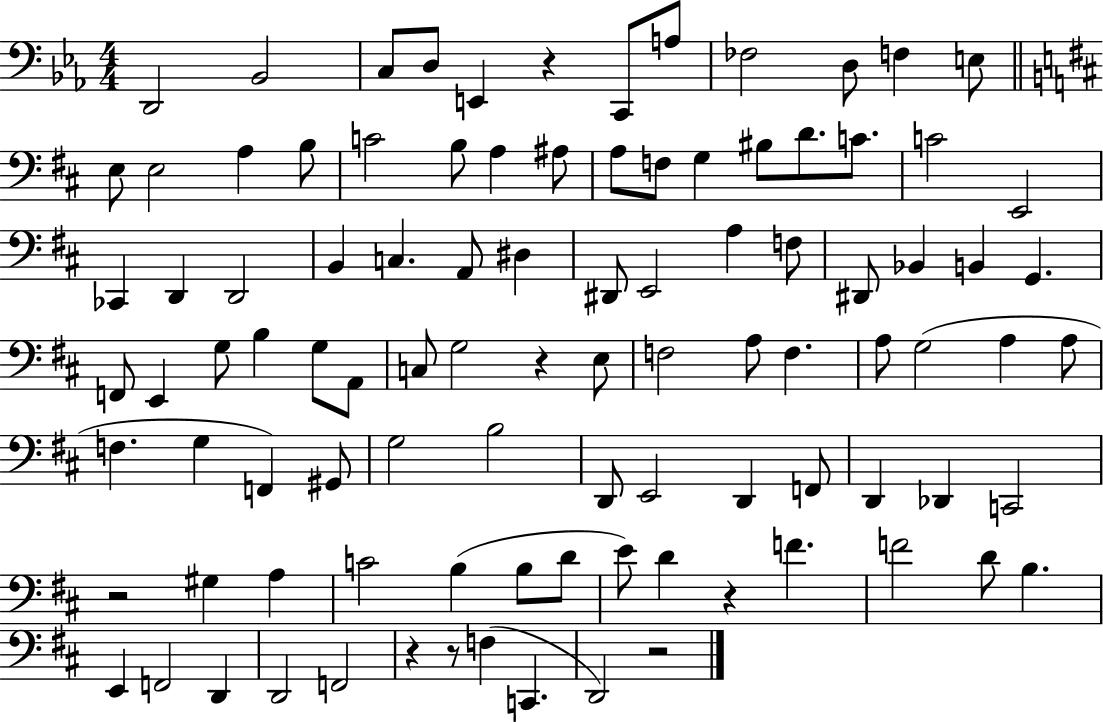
X:1
T:
M:4/4
L:1/8
K:Eb clef=bass
D,,4 B,,4 | C, D, =E,,2 z2 C,, =A, | _F,4 D, =F,2 =E, ||
K:D clef=bass
E, E,4 A,2 B, | =C4 B, A,2 ^A, | A, =F, G,2 ^B, D3/2 =C3/2 | =C4 E,,4 |
_C,,2 D,,2 D,,4 | B,,2 =C,3 A,, ^D,2 | ^D,, E,,4 A,2 =F, | ^D,, _B,,2 =B,,2 G,,3 |
=F,, E,,2 G, B,2 G, A,, | =C, G,4 z2 E, | =F,4 A, =F,3 | A, (G,4 A,2 A, |
=F,3 G,2 =F,,2) ^G,, | G,4 B,4 | D,, E,,4 D,,2 =F,, | D,,2 _D,,2 =C,,4 |
z4 ^G,2 A,2 | =C4 (B,2 B, D | E) D2 z2 =F3 | =F4 D B,3 |
E,,2 =F,,4 D,,2 | D,,4 =F,,4 | z2 z (=F,2 =C,,3 | D,,4) z4 |]